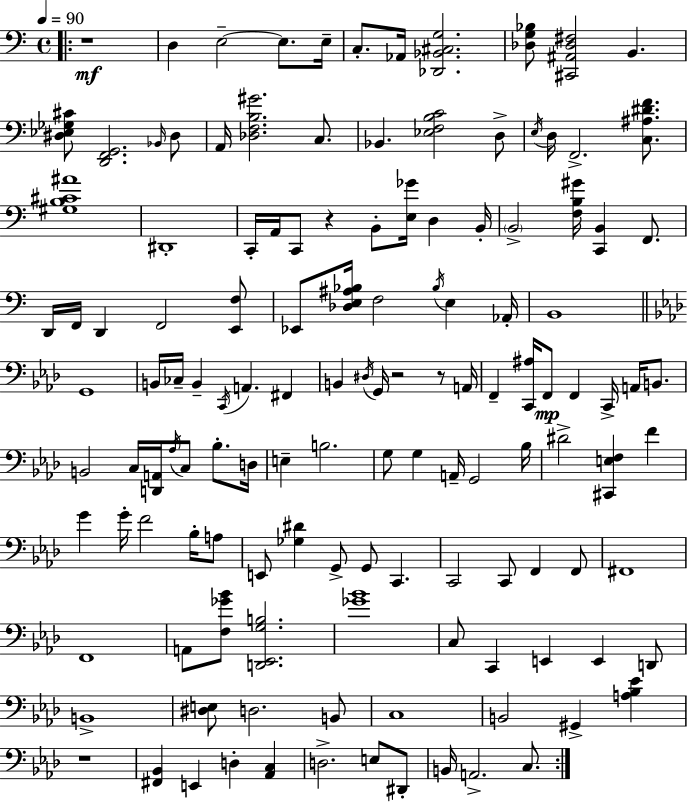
R/w D3/q E3/h E3/e. E3/s C3/e. Ab2/s [Db2,Bb2,C#3,G3]/h. [Db3,G3,Bb3]/e [C#2,A#2,Db3,F#3]/h B2/q. [D#3,Eb3,Gb3,C#4]/e [D2,F2,G2]/h. {Bb2/s} D#3/e A2/s [Db3,F3,B3,G#4]/h. C3/e. Bb2/q. [Eb3,F3,B3,C4]/h D3/e {E3/s} D3/s F2/h. [C3,A#3,D#4,F4]/e. [G#3,B3,C#4,A#4]/w D#2/w C2/s A2/s C2/e R/q B2/e [E3,Gb4]/s D3/q B2/s B2/h [F3,B3,G#4]/s [C2,B2]/q F2/e. D2/s F2/s D2/q F2/h [E2,F3]/e Eb2/e [Db3,E3,A#3,Bb3]/s F3/h {Bb3/s} E3/q Ab2/s B2/w G2/w B2/s Cb3/s B2/q {C2/s} A2/q. F#2/q B2/q {D#3/s} G2/s R/h R/e A2/s F2/q [C2,A#3]/s F2/e F2/q C2/s A2/s B2/e. B2/h C3/s [D2,A2]/s {Ab3/s} C3/e Bb3/e. D3/s E3/q B3/h. G3/e G3/q A2/s G2/h Bb3/s D#4/h [C#2,E3,F3]/q F4/q G4/q G4/s F4/h Bb3/s A3/e E2/e [Gb3,D#4]/q G2/e G2/e C2/q. C2/h C2/e F2/q F2/e F#2/w F2/w A2/e [F3,Gb4,Bb4]/e [D2,Eb2,G3,B3]/h. [Gb4,Bb4]/w C3/e C2/q E2/q E2/q D2/e B2/w [D#3,E3]/e D3/h. B2/e C3/w B2/h G#2/q [A3,Bb3,Eb4]/q R/w [F#2,Bb2]/q E2/q D3/q [Ab2,C3]/q D3/h. E3/e D#2/e B2/s A2/h. C3/e.